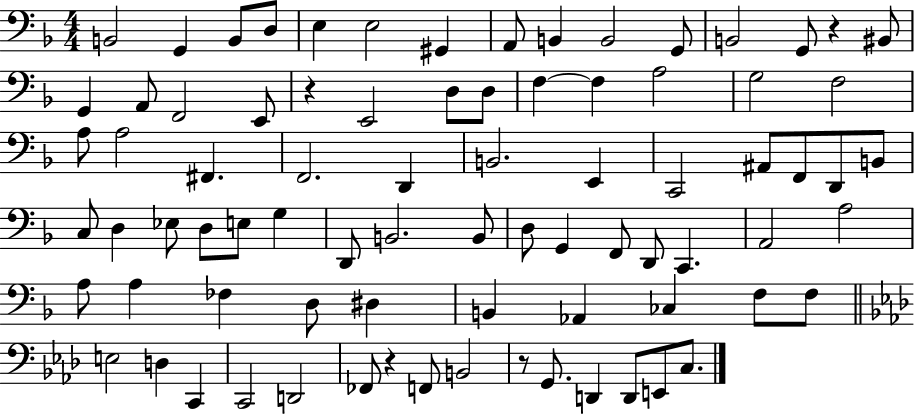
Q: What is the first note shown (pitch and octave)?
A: B2